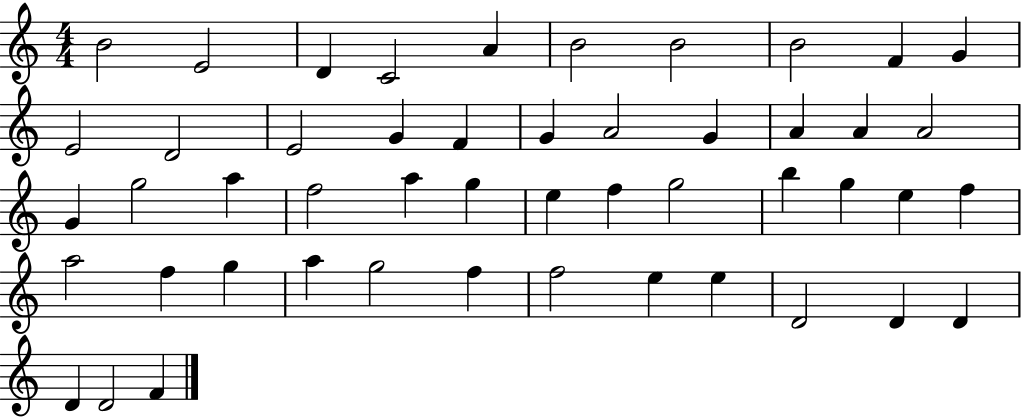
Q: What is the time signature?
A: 4/4